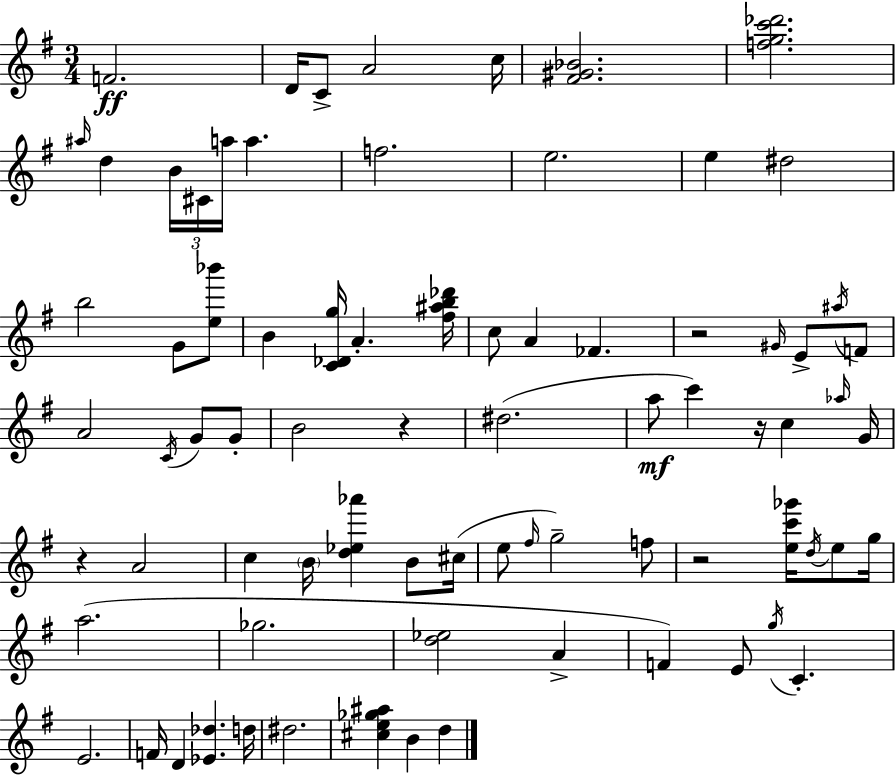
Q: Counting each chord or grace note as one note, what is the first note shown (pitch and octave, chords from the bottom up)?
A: F4